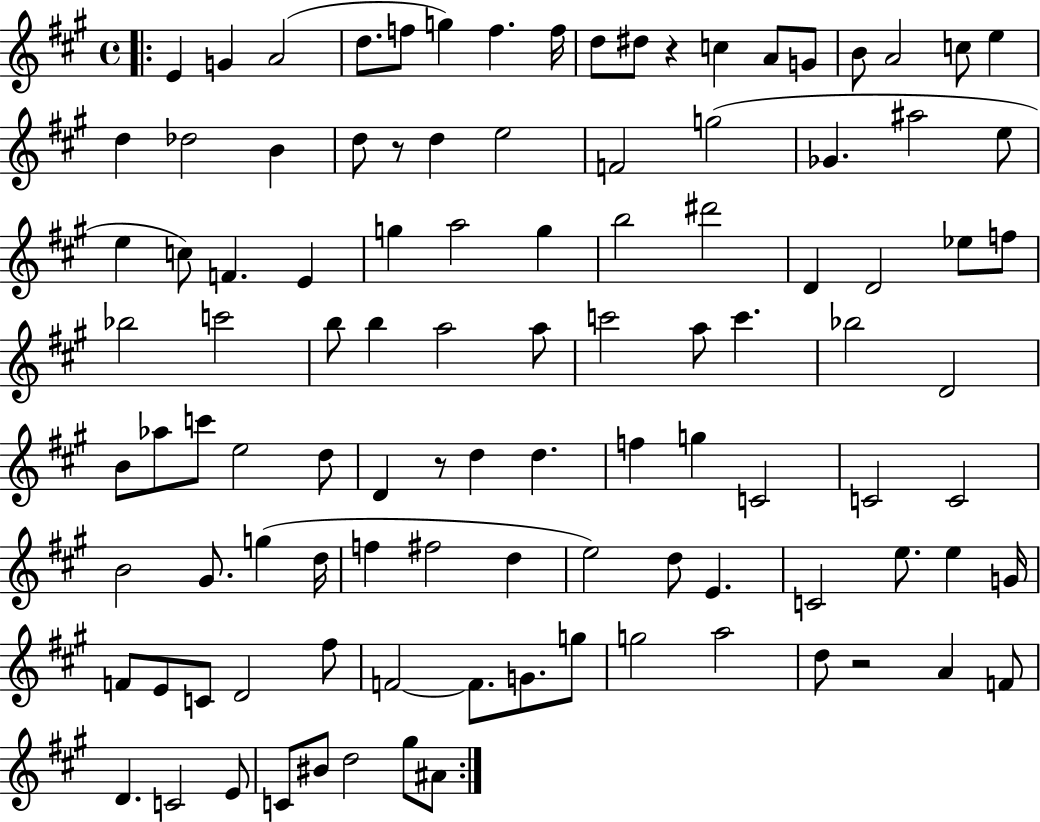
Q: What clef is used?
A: treble